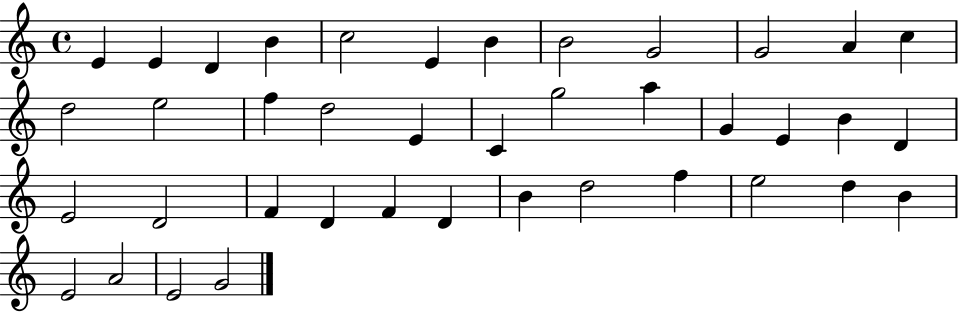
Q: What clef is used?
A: treble